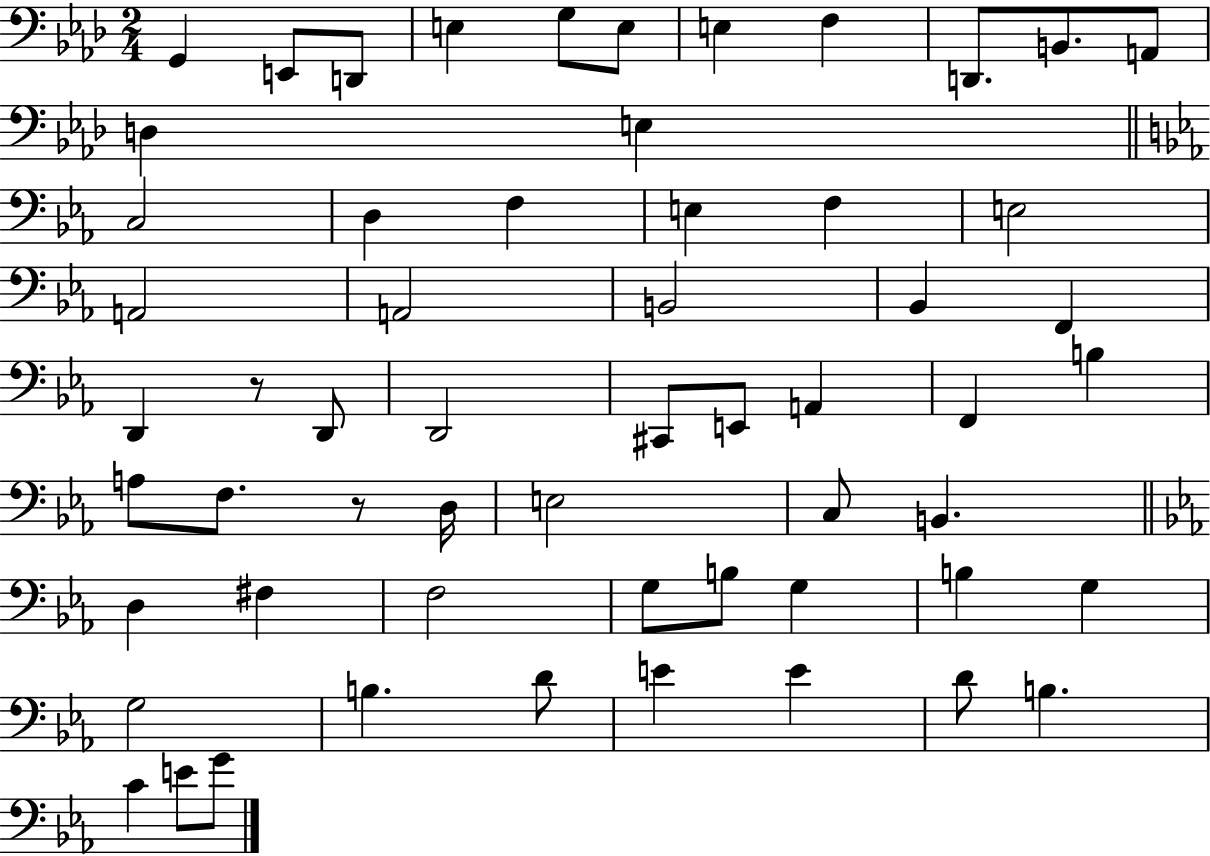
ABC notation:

X:1
T:
M:2/4
L:1/8
K:Ab clef=bass
G,,2 =E,, =D,, | =E,2 G, =E, | =E,2 F,2 | =D,,3/2 =B,,3/2 =A,, |
=D,2 =E,2 ||
K:Cm clef=bass
C,4 | D,2 F,2 | =E,2 F,2 | =E,4 |
=A,,4 | =A,,4 | =B,,4 | B,,2 F,,2 |
D,,2 z D,, | D,,4 | ^C,, =E,, =A,,2 | F,,2 =B,2 |
=A, F,3/2 z D,/2 | =E,4 | C, =B,,3 ||
K:Eb clef=bass
D,2 ^F,2 | F,4 | G, =B, G,2 | =B,2 G,2 |
G,4 | =B,3 D | =E2 =E2 | D =B,3 |
C2 =E G |]